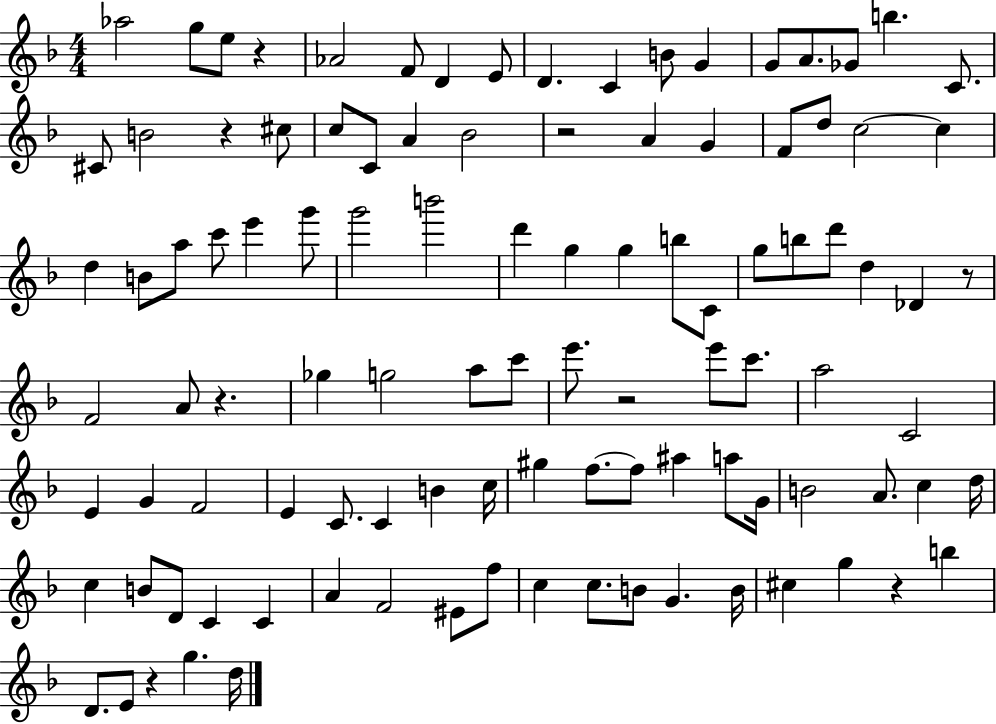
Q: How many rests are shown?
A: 8